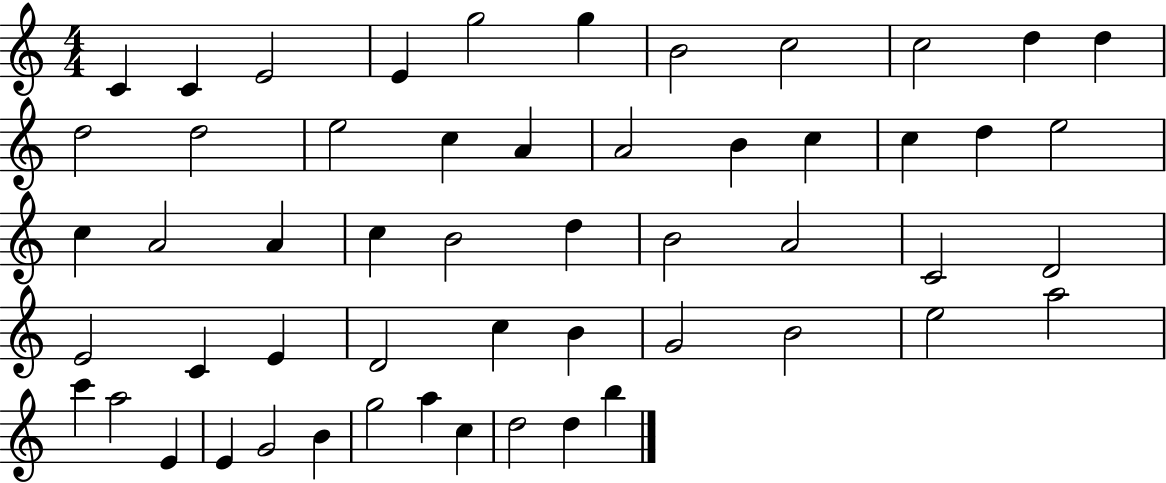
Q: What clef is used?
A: treble